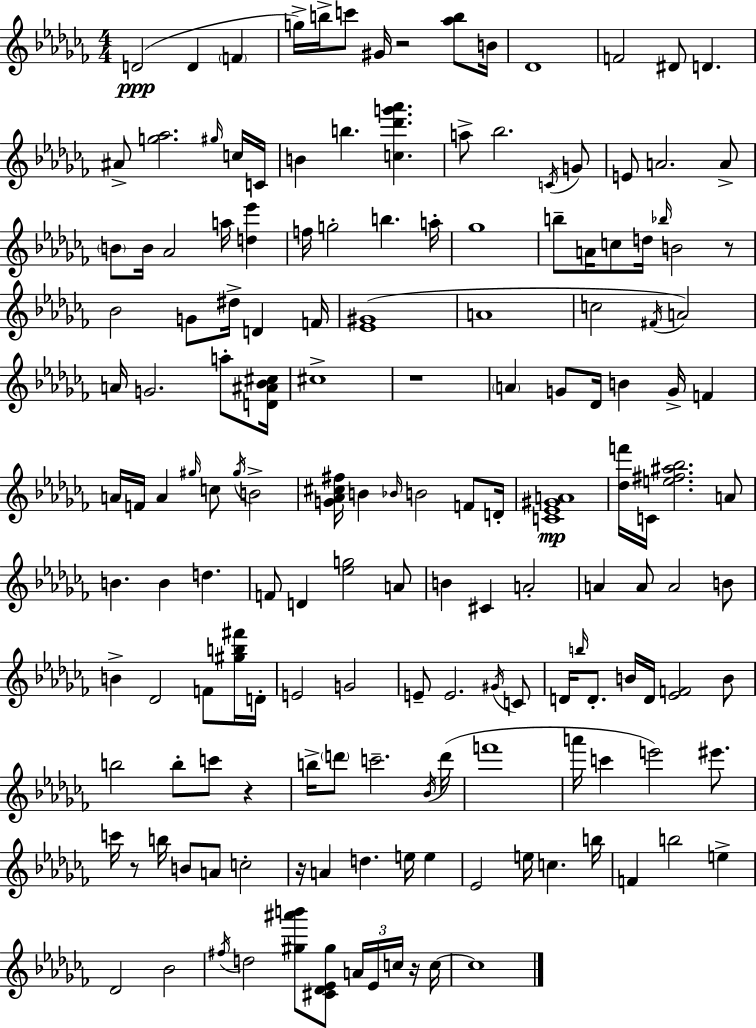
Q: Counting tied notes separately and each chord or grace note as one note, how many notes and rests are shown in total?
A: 162